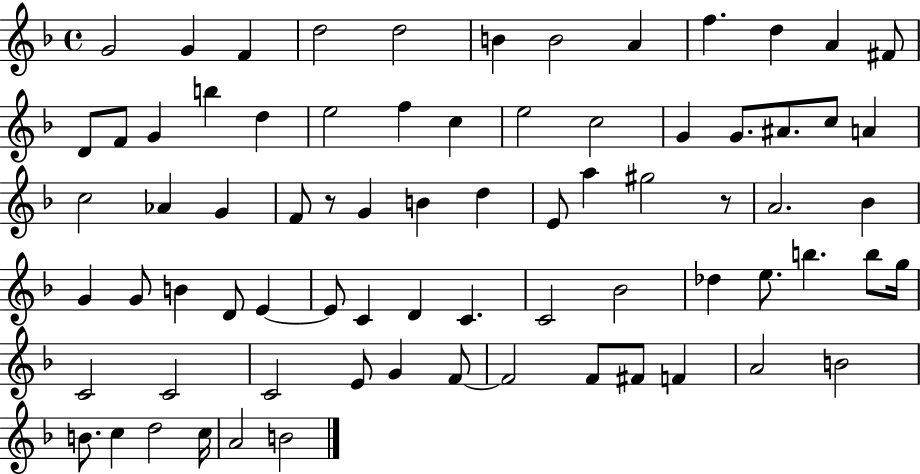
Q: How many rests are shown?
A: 2